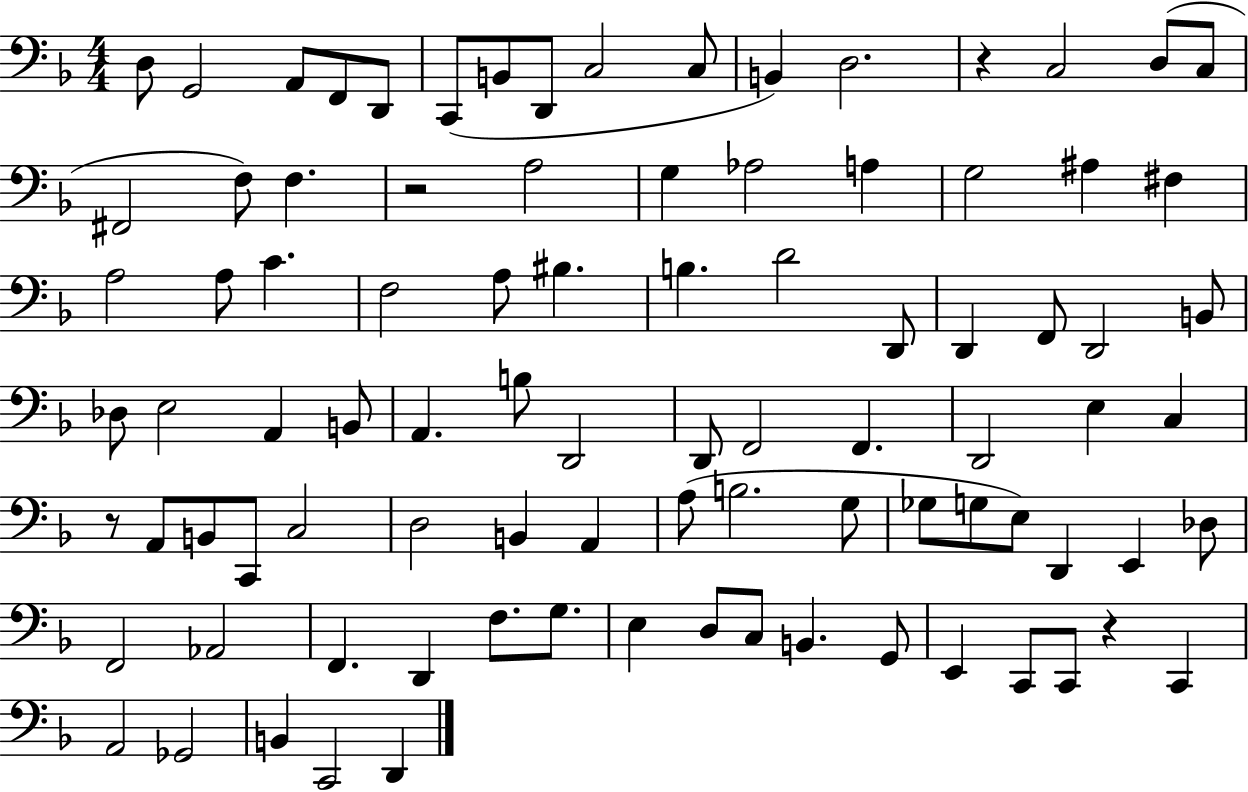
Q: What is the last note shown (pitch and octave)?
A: D2